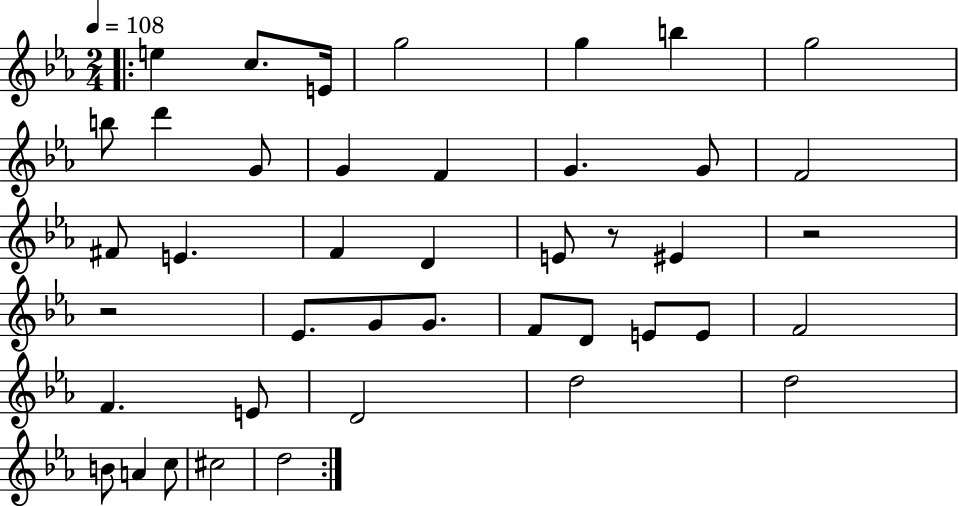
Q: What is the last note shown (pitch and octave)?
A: D5